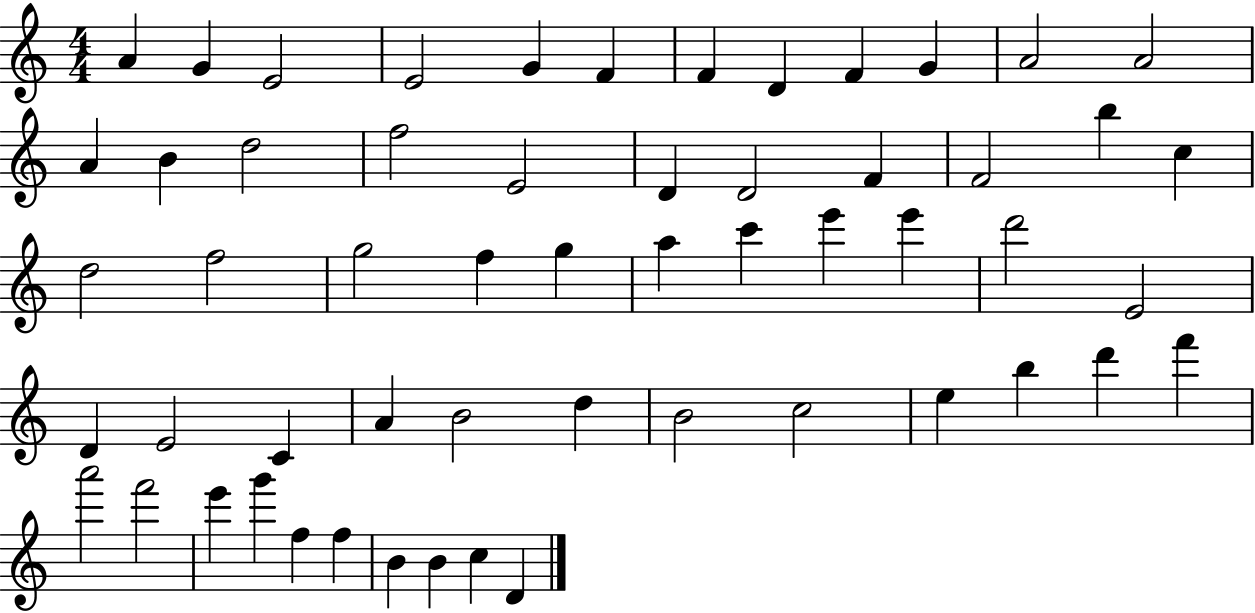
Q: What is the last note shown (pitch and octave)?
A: D4